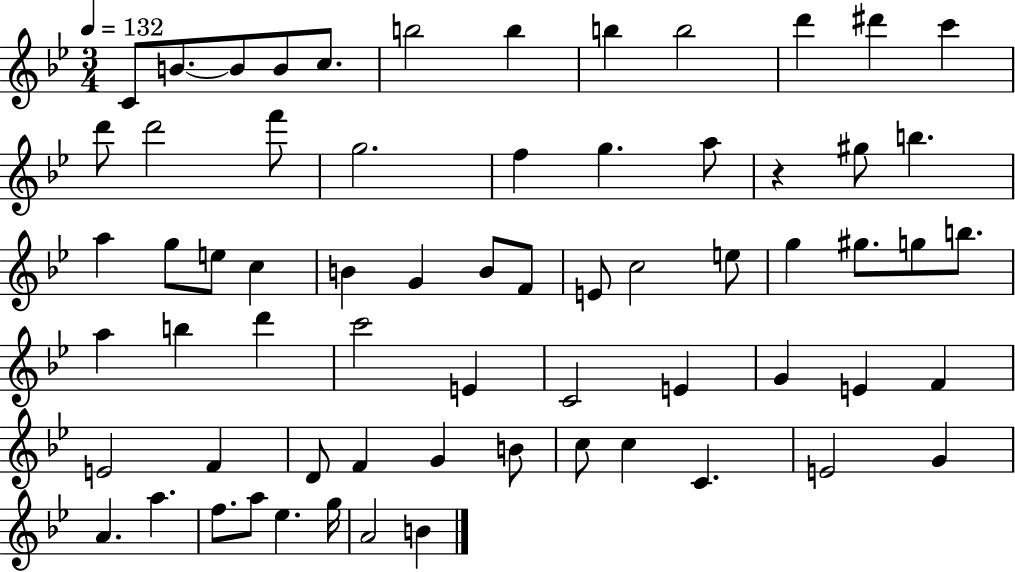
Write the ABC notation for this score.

X:1
T:
M:3/4
L:1/8
Q:1/4=132
K:Bb
C =B3/2- =B =B c3/2 | =b4 =b2 | =b2 =b4 | d'2 ^d'2 c'2 |
d' d'4 f' | g6 | f2 g3 a | z2 ^g =b3 |
a2 g =e c2 | =B2 G2 =B F | =E c4 =e | g2 ^g3/2 =g =b3/2 |
a2 =b2 d'2 | c'4 =E2 | C4 =E2 | G2 =E2 F2 |
=E4 F2 | D F2 G2 =B | c c2 C3 | =E4 G2 |
A3 a3 | f3/2 a e3 g/2 | A4 =B2 |]